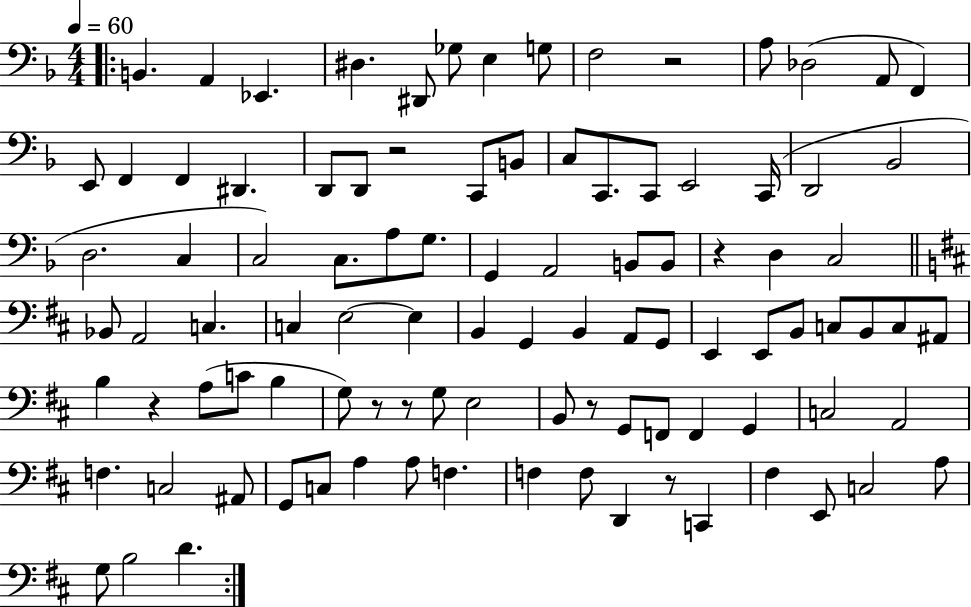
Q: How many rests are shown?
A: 8